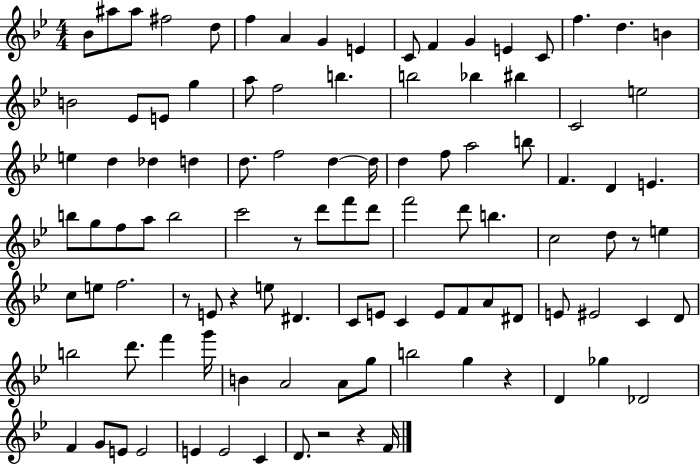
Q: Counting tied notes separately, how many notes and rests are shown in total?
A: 105